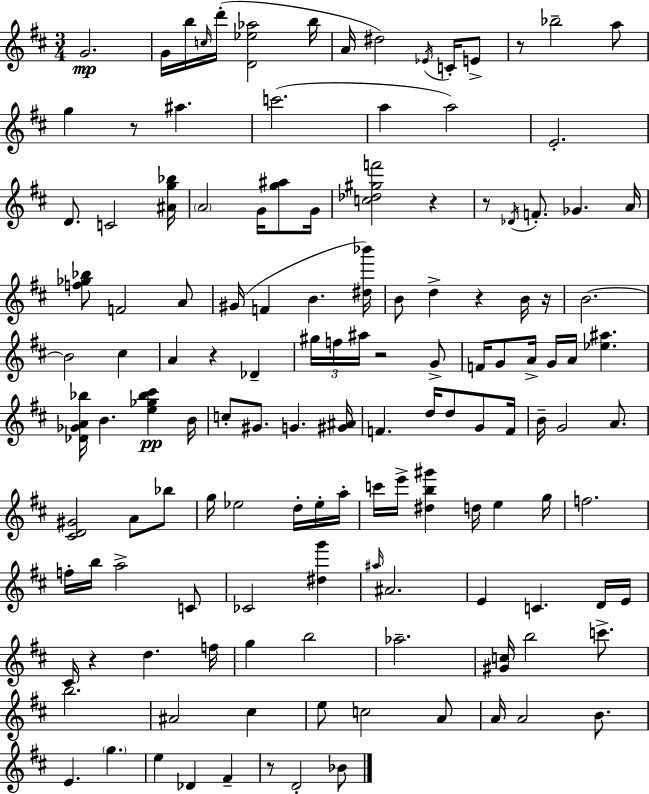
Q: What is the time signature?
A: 3/4